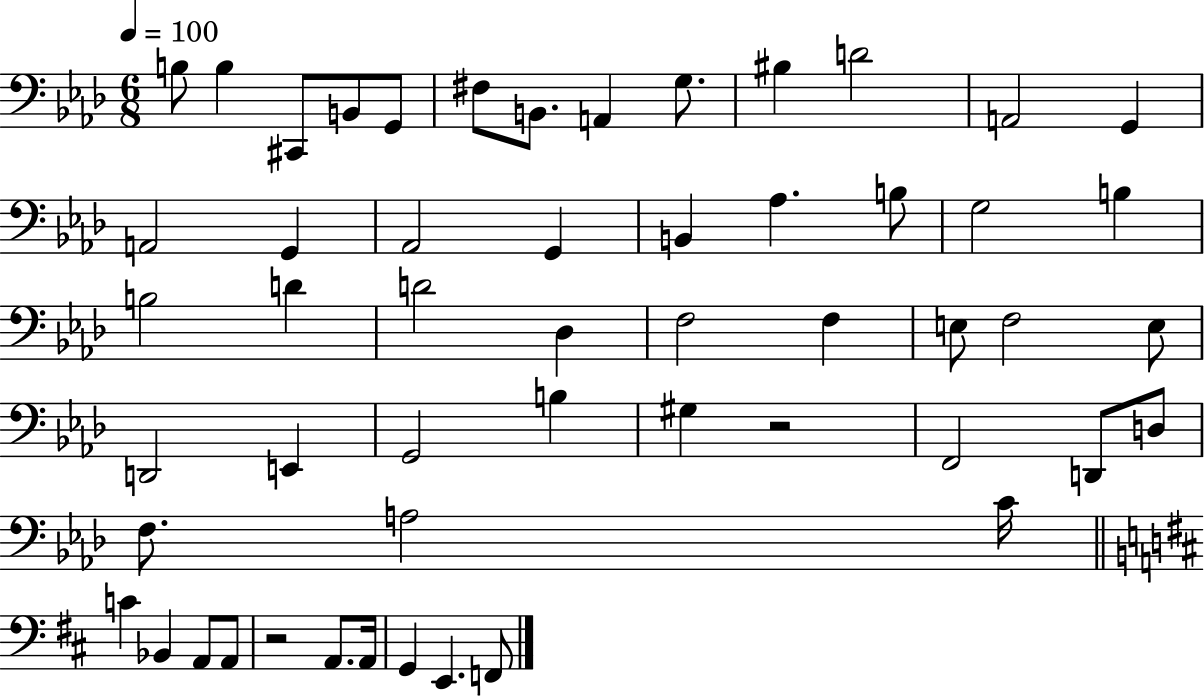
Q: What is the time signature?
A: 6/8